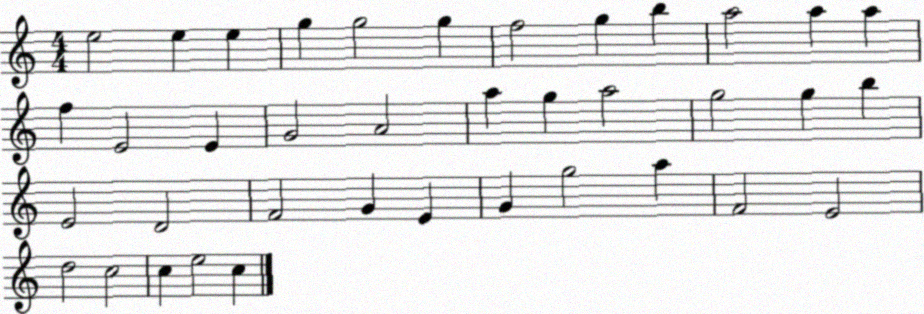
X:1
T:
M:4/4
L:1/8
K:C
e4 e2 e2 | g2 g4 g2 | f4 g2 b2 | a4 a2 a2 |
f2 E4 E2 | G4 A4 | a2 g2 a4 | g4 g2 b2 |
E4 D4 | F4 G2 E2 | G2 g4 a2 | F4 E4 |
d4 c4 | c2 e4 c2 |]